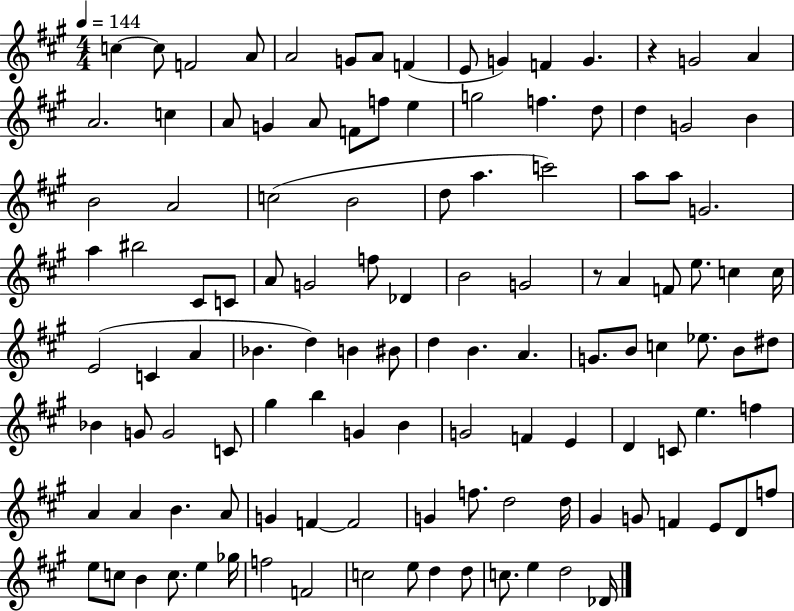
X:1
T:
M:4/4
L:1/8
Q:1/4=144
K:A
=c2- =c =F4 A | A4 =G A (=F2 | E =G2) =F2 =G3 | z2 =G4 A2 |
A6 =c2 | A =G2 A =F =f e2 | =g4 =f3 d | d2 =G4 B2 |
B4 A4 | (=c4 B4 | d a3 =c'4) | a a =G6 |
a2 ^b4 C =C | A =G4 =f _D2 | B4 =G4 | z A2 =F e3/2 =c2 =c/2 |
(E4 =C2 A2 | _B3 d2) =B2 ^B | d2 B3 A3 | =G3/2 B =c2 _e3/2 B ^d |
_B2 =G =G4 =C | g2 b2 =G2 B2 | =G4 =F2 E2 | D2 =C e3 =f2 |
A2 A2 B3 A | =G2 =F2- =F4 | =G2 =f3/2 d4 d/2 | G2 =G =F2 E D =f |
e =c B2 =c3/2 e2 _g/2 | =f4 =F4 | =c4 e d2 d | =c3/2 e2 d4 _D/2 |]